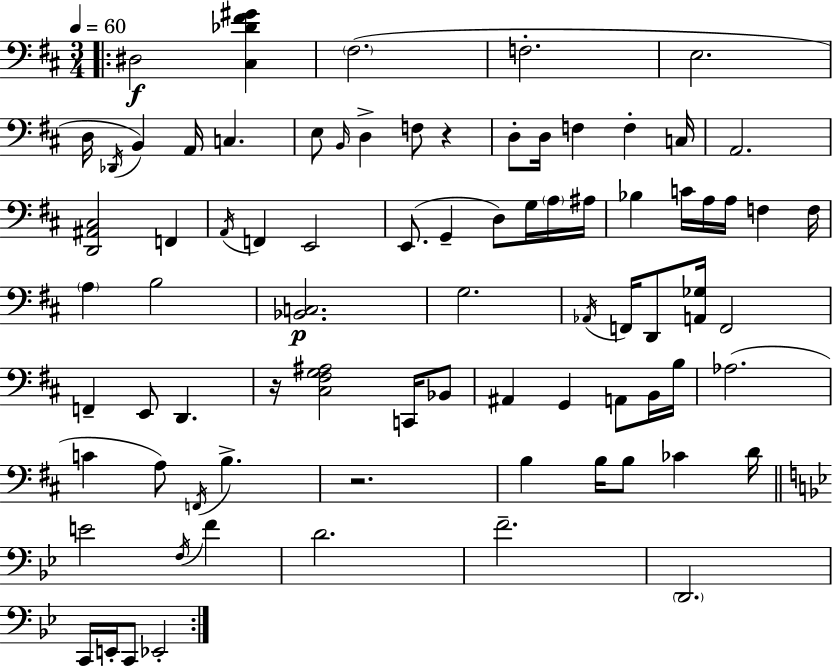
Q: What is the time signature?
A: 3/4